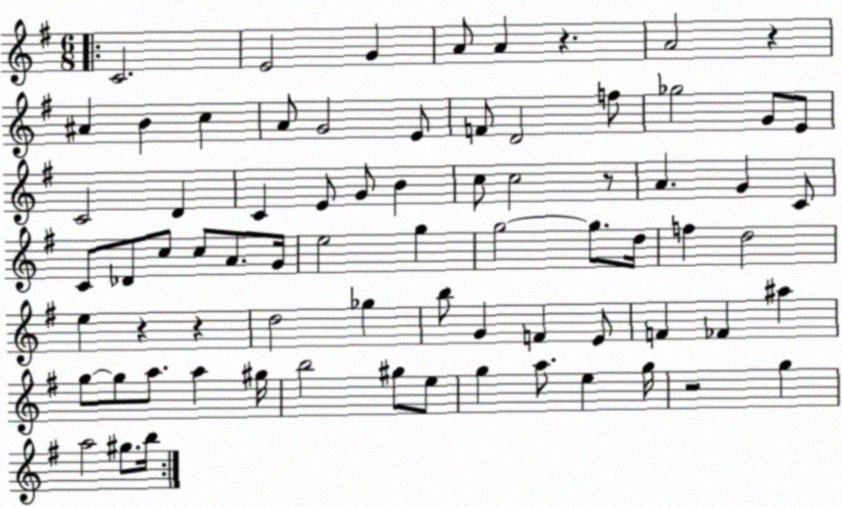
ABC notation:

X:1
T:
M:6/8
L:1/8
K:G
|: C6 | E4 G2 | A A2 z3 | A4 z2 |
^A2 B2 c2 | A G4 E | =F D4 =f | _g4 =G E |
C4 D2 | C2 E G B2 | c c4 z | A3 G2 C |
C _D c c A3/2 G/2 | e4 g2 | g4- g3/2 d/2 | =f2 d4 |
e2 z2 z2 | d4 _g2 | b G2 =F2 E | =F2 _F2 ^a2 |
g- g a3/2 a2 ^g/2 | b4 ^g e | g2 a3/2 e2 g/2 | z4 g2 |
a4 ^g3/2 b/2 :|